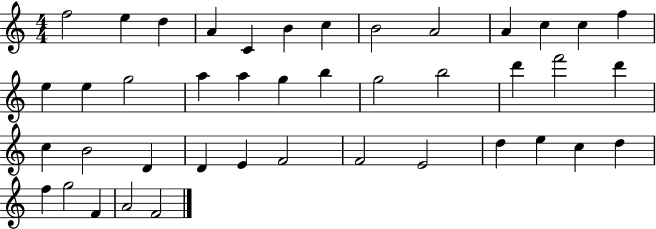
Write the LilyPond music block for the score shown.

{
  \clef treble
  \numericTimeSignature
  \time 4/4
  \key c \major
  f''2 e''4 d''4 | a'4 c'4 b'4 c''4 | b'2 a'2 | a'4 c''4 c''4 f''4 | \break e''4 e''4 g''2 | a''4 a''4 g''4 b''4 | g''2 b''2 | d'''4 f'''2 d'''4 | \break c''4 b'2 d'4 | d'4 e'4 f'2 | f'2 e'2 | d''4 e''4 c''4 d''4 | \break f''4 g''2 f'4 | a'2 f'2 | \bar "|."
}